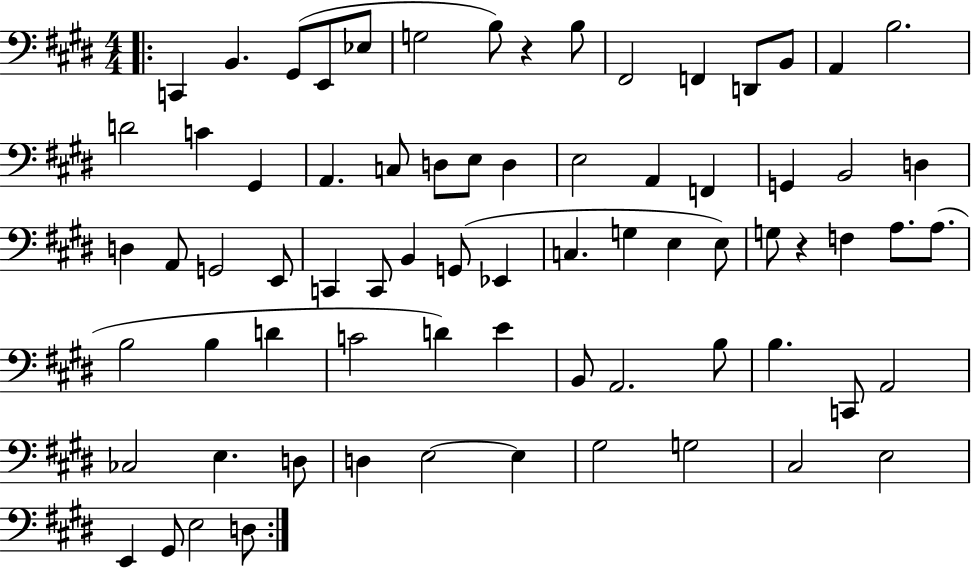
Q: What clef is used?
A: bass